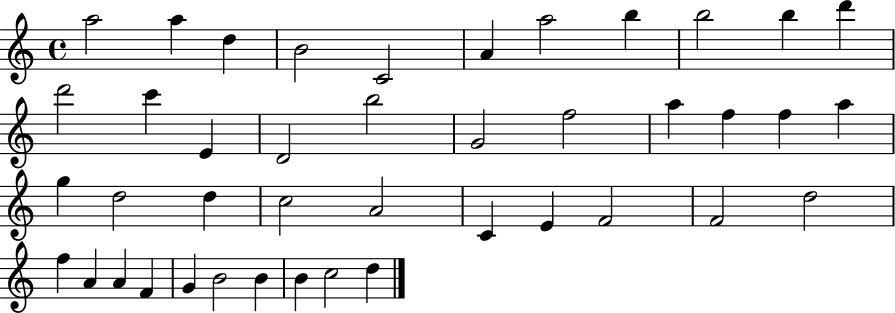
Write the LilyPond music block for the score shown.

{
  \clef treble
  \time 4/4
  \defaultTimeSignature
  \key c \major
  a''2 a''4 d''4 | b'2 c'2 | a'4 a''2 b''4 | b''2 b''4 d'''4 | \break d'''2 c'''4 e'4 | d'2 b''2 | g'2 f''2 | a''4 f''4 f''4 a''4 | \break g''4 d''2 d''4 | c''2 a'2 | c'4 e'4 f'2 | f'2 d''2 | \break f''4 a'4 a'4 f'4 | g'4 b'2 b'4 | b'4 c''2 d''4 | \bar "|."
}